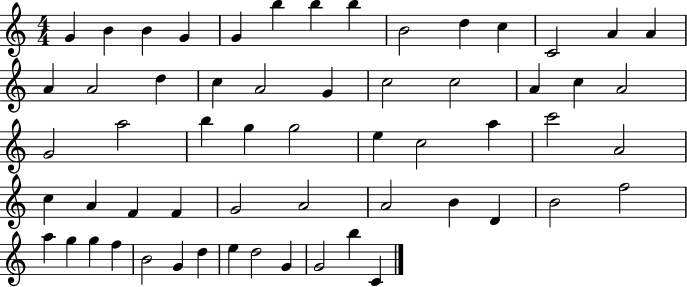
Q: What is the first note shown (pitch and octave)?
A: G4